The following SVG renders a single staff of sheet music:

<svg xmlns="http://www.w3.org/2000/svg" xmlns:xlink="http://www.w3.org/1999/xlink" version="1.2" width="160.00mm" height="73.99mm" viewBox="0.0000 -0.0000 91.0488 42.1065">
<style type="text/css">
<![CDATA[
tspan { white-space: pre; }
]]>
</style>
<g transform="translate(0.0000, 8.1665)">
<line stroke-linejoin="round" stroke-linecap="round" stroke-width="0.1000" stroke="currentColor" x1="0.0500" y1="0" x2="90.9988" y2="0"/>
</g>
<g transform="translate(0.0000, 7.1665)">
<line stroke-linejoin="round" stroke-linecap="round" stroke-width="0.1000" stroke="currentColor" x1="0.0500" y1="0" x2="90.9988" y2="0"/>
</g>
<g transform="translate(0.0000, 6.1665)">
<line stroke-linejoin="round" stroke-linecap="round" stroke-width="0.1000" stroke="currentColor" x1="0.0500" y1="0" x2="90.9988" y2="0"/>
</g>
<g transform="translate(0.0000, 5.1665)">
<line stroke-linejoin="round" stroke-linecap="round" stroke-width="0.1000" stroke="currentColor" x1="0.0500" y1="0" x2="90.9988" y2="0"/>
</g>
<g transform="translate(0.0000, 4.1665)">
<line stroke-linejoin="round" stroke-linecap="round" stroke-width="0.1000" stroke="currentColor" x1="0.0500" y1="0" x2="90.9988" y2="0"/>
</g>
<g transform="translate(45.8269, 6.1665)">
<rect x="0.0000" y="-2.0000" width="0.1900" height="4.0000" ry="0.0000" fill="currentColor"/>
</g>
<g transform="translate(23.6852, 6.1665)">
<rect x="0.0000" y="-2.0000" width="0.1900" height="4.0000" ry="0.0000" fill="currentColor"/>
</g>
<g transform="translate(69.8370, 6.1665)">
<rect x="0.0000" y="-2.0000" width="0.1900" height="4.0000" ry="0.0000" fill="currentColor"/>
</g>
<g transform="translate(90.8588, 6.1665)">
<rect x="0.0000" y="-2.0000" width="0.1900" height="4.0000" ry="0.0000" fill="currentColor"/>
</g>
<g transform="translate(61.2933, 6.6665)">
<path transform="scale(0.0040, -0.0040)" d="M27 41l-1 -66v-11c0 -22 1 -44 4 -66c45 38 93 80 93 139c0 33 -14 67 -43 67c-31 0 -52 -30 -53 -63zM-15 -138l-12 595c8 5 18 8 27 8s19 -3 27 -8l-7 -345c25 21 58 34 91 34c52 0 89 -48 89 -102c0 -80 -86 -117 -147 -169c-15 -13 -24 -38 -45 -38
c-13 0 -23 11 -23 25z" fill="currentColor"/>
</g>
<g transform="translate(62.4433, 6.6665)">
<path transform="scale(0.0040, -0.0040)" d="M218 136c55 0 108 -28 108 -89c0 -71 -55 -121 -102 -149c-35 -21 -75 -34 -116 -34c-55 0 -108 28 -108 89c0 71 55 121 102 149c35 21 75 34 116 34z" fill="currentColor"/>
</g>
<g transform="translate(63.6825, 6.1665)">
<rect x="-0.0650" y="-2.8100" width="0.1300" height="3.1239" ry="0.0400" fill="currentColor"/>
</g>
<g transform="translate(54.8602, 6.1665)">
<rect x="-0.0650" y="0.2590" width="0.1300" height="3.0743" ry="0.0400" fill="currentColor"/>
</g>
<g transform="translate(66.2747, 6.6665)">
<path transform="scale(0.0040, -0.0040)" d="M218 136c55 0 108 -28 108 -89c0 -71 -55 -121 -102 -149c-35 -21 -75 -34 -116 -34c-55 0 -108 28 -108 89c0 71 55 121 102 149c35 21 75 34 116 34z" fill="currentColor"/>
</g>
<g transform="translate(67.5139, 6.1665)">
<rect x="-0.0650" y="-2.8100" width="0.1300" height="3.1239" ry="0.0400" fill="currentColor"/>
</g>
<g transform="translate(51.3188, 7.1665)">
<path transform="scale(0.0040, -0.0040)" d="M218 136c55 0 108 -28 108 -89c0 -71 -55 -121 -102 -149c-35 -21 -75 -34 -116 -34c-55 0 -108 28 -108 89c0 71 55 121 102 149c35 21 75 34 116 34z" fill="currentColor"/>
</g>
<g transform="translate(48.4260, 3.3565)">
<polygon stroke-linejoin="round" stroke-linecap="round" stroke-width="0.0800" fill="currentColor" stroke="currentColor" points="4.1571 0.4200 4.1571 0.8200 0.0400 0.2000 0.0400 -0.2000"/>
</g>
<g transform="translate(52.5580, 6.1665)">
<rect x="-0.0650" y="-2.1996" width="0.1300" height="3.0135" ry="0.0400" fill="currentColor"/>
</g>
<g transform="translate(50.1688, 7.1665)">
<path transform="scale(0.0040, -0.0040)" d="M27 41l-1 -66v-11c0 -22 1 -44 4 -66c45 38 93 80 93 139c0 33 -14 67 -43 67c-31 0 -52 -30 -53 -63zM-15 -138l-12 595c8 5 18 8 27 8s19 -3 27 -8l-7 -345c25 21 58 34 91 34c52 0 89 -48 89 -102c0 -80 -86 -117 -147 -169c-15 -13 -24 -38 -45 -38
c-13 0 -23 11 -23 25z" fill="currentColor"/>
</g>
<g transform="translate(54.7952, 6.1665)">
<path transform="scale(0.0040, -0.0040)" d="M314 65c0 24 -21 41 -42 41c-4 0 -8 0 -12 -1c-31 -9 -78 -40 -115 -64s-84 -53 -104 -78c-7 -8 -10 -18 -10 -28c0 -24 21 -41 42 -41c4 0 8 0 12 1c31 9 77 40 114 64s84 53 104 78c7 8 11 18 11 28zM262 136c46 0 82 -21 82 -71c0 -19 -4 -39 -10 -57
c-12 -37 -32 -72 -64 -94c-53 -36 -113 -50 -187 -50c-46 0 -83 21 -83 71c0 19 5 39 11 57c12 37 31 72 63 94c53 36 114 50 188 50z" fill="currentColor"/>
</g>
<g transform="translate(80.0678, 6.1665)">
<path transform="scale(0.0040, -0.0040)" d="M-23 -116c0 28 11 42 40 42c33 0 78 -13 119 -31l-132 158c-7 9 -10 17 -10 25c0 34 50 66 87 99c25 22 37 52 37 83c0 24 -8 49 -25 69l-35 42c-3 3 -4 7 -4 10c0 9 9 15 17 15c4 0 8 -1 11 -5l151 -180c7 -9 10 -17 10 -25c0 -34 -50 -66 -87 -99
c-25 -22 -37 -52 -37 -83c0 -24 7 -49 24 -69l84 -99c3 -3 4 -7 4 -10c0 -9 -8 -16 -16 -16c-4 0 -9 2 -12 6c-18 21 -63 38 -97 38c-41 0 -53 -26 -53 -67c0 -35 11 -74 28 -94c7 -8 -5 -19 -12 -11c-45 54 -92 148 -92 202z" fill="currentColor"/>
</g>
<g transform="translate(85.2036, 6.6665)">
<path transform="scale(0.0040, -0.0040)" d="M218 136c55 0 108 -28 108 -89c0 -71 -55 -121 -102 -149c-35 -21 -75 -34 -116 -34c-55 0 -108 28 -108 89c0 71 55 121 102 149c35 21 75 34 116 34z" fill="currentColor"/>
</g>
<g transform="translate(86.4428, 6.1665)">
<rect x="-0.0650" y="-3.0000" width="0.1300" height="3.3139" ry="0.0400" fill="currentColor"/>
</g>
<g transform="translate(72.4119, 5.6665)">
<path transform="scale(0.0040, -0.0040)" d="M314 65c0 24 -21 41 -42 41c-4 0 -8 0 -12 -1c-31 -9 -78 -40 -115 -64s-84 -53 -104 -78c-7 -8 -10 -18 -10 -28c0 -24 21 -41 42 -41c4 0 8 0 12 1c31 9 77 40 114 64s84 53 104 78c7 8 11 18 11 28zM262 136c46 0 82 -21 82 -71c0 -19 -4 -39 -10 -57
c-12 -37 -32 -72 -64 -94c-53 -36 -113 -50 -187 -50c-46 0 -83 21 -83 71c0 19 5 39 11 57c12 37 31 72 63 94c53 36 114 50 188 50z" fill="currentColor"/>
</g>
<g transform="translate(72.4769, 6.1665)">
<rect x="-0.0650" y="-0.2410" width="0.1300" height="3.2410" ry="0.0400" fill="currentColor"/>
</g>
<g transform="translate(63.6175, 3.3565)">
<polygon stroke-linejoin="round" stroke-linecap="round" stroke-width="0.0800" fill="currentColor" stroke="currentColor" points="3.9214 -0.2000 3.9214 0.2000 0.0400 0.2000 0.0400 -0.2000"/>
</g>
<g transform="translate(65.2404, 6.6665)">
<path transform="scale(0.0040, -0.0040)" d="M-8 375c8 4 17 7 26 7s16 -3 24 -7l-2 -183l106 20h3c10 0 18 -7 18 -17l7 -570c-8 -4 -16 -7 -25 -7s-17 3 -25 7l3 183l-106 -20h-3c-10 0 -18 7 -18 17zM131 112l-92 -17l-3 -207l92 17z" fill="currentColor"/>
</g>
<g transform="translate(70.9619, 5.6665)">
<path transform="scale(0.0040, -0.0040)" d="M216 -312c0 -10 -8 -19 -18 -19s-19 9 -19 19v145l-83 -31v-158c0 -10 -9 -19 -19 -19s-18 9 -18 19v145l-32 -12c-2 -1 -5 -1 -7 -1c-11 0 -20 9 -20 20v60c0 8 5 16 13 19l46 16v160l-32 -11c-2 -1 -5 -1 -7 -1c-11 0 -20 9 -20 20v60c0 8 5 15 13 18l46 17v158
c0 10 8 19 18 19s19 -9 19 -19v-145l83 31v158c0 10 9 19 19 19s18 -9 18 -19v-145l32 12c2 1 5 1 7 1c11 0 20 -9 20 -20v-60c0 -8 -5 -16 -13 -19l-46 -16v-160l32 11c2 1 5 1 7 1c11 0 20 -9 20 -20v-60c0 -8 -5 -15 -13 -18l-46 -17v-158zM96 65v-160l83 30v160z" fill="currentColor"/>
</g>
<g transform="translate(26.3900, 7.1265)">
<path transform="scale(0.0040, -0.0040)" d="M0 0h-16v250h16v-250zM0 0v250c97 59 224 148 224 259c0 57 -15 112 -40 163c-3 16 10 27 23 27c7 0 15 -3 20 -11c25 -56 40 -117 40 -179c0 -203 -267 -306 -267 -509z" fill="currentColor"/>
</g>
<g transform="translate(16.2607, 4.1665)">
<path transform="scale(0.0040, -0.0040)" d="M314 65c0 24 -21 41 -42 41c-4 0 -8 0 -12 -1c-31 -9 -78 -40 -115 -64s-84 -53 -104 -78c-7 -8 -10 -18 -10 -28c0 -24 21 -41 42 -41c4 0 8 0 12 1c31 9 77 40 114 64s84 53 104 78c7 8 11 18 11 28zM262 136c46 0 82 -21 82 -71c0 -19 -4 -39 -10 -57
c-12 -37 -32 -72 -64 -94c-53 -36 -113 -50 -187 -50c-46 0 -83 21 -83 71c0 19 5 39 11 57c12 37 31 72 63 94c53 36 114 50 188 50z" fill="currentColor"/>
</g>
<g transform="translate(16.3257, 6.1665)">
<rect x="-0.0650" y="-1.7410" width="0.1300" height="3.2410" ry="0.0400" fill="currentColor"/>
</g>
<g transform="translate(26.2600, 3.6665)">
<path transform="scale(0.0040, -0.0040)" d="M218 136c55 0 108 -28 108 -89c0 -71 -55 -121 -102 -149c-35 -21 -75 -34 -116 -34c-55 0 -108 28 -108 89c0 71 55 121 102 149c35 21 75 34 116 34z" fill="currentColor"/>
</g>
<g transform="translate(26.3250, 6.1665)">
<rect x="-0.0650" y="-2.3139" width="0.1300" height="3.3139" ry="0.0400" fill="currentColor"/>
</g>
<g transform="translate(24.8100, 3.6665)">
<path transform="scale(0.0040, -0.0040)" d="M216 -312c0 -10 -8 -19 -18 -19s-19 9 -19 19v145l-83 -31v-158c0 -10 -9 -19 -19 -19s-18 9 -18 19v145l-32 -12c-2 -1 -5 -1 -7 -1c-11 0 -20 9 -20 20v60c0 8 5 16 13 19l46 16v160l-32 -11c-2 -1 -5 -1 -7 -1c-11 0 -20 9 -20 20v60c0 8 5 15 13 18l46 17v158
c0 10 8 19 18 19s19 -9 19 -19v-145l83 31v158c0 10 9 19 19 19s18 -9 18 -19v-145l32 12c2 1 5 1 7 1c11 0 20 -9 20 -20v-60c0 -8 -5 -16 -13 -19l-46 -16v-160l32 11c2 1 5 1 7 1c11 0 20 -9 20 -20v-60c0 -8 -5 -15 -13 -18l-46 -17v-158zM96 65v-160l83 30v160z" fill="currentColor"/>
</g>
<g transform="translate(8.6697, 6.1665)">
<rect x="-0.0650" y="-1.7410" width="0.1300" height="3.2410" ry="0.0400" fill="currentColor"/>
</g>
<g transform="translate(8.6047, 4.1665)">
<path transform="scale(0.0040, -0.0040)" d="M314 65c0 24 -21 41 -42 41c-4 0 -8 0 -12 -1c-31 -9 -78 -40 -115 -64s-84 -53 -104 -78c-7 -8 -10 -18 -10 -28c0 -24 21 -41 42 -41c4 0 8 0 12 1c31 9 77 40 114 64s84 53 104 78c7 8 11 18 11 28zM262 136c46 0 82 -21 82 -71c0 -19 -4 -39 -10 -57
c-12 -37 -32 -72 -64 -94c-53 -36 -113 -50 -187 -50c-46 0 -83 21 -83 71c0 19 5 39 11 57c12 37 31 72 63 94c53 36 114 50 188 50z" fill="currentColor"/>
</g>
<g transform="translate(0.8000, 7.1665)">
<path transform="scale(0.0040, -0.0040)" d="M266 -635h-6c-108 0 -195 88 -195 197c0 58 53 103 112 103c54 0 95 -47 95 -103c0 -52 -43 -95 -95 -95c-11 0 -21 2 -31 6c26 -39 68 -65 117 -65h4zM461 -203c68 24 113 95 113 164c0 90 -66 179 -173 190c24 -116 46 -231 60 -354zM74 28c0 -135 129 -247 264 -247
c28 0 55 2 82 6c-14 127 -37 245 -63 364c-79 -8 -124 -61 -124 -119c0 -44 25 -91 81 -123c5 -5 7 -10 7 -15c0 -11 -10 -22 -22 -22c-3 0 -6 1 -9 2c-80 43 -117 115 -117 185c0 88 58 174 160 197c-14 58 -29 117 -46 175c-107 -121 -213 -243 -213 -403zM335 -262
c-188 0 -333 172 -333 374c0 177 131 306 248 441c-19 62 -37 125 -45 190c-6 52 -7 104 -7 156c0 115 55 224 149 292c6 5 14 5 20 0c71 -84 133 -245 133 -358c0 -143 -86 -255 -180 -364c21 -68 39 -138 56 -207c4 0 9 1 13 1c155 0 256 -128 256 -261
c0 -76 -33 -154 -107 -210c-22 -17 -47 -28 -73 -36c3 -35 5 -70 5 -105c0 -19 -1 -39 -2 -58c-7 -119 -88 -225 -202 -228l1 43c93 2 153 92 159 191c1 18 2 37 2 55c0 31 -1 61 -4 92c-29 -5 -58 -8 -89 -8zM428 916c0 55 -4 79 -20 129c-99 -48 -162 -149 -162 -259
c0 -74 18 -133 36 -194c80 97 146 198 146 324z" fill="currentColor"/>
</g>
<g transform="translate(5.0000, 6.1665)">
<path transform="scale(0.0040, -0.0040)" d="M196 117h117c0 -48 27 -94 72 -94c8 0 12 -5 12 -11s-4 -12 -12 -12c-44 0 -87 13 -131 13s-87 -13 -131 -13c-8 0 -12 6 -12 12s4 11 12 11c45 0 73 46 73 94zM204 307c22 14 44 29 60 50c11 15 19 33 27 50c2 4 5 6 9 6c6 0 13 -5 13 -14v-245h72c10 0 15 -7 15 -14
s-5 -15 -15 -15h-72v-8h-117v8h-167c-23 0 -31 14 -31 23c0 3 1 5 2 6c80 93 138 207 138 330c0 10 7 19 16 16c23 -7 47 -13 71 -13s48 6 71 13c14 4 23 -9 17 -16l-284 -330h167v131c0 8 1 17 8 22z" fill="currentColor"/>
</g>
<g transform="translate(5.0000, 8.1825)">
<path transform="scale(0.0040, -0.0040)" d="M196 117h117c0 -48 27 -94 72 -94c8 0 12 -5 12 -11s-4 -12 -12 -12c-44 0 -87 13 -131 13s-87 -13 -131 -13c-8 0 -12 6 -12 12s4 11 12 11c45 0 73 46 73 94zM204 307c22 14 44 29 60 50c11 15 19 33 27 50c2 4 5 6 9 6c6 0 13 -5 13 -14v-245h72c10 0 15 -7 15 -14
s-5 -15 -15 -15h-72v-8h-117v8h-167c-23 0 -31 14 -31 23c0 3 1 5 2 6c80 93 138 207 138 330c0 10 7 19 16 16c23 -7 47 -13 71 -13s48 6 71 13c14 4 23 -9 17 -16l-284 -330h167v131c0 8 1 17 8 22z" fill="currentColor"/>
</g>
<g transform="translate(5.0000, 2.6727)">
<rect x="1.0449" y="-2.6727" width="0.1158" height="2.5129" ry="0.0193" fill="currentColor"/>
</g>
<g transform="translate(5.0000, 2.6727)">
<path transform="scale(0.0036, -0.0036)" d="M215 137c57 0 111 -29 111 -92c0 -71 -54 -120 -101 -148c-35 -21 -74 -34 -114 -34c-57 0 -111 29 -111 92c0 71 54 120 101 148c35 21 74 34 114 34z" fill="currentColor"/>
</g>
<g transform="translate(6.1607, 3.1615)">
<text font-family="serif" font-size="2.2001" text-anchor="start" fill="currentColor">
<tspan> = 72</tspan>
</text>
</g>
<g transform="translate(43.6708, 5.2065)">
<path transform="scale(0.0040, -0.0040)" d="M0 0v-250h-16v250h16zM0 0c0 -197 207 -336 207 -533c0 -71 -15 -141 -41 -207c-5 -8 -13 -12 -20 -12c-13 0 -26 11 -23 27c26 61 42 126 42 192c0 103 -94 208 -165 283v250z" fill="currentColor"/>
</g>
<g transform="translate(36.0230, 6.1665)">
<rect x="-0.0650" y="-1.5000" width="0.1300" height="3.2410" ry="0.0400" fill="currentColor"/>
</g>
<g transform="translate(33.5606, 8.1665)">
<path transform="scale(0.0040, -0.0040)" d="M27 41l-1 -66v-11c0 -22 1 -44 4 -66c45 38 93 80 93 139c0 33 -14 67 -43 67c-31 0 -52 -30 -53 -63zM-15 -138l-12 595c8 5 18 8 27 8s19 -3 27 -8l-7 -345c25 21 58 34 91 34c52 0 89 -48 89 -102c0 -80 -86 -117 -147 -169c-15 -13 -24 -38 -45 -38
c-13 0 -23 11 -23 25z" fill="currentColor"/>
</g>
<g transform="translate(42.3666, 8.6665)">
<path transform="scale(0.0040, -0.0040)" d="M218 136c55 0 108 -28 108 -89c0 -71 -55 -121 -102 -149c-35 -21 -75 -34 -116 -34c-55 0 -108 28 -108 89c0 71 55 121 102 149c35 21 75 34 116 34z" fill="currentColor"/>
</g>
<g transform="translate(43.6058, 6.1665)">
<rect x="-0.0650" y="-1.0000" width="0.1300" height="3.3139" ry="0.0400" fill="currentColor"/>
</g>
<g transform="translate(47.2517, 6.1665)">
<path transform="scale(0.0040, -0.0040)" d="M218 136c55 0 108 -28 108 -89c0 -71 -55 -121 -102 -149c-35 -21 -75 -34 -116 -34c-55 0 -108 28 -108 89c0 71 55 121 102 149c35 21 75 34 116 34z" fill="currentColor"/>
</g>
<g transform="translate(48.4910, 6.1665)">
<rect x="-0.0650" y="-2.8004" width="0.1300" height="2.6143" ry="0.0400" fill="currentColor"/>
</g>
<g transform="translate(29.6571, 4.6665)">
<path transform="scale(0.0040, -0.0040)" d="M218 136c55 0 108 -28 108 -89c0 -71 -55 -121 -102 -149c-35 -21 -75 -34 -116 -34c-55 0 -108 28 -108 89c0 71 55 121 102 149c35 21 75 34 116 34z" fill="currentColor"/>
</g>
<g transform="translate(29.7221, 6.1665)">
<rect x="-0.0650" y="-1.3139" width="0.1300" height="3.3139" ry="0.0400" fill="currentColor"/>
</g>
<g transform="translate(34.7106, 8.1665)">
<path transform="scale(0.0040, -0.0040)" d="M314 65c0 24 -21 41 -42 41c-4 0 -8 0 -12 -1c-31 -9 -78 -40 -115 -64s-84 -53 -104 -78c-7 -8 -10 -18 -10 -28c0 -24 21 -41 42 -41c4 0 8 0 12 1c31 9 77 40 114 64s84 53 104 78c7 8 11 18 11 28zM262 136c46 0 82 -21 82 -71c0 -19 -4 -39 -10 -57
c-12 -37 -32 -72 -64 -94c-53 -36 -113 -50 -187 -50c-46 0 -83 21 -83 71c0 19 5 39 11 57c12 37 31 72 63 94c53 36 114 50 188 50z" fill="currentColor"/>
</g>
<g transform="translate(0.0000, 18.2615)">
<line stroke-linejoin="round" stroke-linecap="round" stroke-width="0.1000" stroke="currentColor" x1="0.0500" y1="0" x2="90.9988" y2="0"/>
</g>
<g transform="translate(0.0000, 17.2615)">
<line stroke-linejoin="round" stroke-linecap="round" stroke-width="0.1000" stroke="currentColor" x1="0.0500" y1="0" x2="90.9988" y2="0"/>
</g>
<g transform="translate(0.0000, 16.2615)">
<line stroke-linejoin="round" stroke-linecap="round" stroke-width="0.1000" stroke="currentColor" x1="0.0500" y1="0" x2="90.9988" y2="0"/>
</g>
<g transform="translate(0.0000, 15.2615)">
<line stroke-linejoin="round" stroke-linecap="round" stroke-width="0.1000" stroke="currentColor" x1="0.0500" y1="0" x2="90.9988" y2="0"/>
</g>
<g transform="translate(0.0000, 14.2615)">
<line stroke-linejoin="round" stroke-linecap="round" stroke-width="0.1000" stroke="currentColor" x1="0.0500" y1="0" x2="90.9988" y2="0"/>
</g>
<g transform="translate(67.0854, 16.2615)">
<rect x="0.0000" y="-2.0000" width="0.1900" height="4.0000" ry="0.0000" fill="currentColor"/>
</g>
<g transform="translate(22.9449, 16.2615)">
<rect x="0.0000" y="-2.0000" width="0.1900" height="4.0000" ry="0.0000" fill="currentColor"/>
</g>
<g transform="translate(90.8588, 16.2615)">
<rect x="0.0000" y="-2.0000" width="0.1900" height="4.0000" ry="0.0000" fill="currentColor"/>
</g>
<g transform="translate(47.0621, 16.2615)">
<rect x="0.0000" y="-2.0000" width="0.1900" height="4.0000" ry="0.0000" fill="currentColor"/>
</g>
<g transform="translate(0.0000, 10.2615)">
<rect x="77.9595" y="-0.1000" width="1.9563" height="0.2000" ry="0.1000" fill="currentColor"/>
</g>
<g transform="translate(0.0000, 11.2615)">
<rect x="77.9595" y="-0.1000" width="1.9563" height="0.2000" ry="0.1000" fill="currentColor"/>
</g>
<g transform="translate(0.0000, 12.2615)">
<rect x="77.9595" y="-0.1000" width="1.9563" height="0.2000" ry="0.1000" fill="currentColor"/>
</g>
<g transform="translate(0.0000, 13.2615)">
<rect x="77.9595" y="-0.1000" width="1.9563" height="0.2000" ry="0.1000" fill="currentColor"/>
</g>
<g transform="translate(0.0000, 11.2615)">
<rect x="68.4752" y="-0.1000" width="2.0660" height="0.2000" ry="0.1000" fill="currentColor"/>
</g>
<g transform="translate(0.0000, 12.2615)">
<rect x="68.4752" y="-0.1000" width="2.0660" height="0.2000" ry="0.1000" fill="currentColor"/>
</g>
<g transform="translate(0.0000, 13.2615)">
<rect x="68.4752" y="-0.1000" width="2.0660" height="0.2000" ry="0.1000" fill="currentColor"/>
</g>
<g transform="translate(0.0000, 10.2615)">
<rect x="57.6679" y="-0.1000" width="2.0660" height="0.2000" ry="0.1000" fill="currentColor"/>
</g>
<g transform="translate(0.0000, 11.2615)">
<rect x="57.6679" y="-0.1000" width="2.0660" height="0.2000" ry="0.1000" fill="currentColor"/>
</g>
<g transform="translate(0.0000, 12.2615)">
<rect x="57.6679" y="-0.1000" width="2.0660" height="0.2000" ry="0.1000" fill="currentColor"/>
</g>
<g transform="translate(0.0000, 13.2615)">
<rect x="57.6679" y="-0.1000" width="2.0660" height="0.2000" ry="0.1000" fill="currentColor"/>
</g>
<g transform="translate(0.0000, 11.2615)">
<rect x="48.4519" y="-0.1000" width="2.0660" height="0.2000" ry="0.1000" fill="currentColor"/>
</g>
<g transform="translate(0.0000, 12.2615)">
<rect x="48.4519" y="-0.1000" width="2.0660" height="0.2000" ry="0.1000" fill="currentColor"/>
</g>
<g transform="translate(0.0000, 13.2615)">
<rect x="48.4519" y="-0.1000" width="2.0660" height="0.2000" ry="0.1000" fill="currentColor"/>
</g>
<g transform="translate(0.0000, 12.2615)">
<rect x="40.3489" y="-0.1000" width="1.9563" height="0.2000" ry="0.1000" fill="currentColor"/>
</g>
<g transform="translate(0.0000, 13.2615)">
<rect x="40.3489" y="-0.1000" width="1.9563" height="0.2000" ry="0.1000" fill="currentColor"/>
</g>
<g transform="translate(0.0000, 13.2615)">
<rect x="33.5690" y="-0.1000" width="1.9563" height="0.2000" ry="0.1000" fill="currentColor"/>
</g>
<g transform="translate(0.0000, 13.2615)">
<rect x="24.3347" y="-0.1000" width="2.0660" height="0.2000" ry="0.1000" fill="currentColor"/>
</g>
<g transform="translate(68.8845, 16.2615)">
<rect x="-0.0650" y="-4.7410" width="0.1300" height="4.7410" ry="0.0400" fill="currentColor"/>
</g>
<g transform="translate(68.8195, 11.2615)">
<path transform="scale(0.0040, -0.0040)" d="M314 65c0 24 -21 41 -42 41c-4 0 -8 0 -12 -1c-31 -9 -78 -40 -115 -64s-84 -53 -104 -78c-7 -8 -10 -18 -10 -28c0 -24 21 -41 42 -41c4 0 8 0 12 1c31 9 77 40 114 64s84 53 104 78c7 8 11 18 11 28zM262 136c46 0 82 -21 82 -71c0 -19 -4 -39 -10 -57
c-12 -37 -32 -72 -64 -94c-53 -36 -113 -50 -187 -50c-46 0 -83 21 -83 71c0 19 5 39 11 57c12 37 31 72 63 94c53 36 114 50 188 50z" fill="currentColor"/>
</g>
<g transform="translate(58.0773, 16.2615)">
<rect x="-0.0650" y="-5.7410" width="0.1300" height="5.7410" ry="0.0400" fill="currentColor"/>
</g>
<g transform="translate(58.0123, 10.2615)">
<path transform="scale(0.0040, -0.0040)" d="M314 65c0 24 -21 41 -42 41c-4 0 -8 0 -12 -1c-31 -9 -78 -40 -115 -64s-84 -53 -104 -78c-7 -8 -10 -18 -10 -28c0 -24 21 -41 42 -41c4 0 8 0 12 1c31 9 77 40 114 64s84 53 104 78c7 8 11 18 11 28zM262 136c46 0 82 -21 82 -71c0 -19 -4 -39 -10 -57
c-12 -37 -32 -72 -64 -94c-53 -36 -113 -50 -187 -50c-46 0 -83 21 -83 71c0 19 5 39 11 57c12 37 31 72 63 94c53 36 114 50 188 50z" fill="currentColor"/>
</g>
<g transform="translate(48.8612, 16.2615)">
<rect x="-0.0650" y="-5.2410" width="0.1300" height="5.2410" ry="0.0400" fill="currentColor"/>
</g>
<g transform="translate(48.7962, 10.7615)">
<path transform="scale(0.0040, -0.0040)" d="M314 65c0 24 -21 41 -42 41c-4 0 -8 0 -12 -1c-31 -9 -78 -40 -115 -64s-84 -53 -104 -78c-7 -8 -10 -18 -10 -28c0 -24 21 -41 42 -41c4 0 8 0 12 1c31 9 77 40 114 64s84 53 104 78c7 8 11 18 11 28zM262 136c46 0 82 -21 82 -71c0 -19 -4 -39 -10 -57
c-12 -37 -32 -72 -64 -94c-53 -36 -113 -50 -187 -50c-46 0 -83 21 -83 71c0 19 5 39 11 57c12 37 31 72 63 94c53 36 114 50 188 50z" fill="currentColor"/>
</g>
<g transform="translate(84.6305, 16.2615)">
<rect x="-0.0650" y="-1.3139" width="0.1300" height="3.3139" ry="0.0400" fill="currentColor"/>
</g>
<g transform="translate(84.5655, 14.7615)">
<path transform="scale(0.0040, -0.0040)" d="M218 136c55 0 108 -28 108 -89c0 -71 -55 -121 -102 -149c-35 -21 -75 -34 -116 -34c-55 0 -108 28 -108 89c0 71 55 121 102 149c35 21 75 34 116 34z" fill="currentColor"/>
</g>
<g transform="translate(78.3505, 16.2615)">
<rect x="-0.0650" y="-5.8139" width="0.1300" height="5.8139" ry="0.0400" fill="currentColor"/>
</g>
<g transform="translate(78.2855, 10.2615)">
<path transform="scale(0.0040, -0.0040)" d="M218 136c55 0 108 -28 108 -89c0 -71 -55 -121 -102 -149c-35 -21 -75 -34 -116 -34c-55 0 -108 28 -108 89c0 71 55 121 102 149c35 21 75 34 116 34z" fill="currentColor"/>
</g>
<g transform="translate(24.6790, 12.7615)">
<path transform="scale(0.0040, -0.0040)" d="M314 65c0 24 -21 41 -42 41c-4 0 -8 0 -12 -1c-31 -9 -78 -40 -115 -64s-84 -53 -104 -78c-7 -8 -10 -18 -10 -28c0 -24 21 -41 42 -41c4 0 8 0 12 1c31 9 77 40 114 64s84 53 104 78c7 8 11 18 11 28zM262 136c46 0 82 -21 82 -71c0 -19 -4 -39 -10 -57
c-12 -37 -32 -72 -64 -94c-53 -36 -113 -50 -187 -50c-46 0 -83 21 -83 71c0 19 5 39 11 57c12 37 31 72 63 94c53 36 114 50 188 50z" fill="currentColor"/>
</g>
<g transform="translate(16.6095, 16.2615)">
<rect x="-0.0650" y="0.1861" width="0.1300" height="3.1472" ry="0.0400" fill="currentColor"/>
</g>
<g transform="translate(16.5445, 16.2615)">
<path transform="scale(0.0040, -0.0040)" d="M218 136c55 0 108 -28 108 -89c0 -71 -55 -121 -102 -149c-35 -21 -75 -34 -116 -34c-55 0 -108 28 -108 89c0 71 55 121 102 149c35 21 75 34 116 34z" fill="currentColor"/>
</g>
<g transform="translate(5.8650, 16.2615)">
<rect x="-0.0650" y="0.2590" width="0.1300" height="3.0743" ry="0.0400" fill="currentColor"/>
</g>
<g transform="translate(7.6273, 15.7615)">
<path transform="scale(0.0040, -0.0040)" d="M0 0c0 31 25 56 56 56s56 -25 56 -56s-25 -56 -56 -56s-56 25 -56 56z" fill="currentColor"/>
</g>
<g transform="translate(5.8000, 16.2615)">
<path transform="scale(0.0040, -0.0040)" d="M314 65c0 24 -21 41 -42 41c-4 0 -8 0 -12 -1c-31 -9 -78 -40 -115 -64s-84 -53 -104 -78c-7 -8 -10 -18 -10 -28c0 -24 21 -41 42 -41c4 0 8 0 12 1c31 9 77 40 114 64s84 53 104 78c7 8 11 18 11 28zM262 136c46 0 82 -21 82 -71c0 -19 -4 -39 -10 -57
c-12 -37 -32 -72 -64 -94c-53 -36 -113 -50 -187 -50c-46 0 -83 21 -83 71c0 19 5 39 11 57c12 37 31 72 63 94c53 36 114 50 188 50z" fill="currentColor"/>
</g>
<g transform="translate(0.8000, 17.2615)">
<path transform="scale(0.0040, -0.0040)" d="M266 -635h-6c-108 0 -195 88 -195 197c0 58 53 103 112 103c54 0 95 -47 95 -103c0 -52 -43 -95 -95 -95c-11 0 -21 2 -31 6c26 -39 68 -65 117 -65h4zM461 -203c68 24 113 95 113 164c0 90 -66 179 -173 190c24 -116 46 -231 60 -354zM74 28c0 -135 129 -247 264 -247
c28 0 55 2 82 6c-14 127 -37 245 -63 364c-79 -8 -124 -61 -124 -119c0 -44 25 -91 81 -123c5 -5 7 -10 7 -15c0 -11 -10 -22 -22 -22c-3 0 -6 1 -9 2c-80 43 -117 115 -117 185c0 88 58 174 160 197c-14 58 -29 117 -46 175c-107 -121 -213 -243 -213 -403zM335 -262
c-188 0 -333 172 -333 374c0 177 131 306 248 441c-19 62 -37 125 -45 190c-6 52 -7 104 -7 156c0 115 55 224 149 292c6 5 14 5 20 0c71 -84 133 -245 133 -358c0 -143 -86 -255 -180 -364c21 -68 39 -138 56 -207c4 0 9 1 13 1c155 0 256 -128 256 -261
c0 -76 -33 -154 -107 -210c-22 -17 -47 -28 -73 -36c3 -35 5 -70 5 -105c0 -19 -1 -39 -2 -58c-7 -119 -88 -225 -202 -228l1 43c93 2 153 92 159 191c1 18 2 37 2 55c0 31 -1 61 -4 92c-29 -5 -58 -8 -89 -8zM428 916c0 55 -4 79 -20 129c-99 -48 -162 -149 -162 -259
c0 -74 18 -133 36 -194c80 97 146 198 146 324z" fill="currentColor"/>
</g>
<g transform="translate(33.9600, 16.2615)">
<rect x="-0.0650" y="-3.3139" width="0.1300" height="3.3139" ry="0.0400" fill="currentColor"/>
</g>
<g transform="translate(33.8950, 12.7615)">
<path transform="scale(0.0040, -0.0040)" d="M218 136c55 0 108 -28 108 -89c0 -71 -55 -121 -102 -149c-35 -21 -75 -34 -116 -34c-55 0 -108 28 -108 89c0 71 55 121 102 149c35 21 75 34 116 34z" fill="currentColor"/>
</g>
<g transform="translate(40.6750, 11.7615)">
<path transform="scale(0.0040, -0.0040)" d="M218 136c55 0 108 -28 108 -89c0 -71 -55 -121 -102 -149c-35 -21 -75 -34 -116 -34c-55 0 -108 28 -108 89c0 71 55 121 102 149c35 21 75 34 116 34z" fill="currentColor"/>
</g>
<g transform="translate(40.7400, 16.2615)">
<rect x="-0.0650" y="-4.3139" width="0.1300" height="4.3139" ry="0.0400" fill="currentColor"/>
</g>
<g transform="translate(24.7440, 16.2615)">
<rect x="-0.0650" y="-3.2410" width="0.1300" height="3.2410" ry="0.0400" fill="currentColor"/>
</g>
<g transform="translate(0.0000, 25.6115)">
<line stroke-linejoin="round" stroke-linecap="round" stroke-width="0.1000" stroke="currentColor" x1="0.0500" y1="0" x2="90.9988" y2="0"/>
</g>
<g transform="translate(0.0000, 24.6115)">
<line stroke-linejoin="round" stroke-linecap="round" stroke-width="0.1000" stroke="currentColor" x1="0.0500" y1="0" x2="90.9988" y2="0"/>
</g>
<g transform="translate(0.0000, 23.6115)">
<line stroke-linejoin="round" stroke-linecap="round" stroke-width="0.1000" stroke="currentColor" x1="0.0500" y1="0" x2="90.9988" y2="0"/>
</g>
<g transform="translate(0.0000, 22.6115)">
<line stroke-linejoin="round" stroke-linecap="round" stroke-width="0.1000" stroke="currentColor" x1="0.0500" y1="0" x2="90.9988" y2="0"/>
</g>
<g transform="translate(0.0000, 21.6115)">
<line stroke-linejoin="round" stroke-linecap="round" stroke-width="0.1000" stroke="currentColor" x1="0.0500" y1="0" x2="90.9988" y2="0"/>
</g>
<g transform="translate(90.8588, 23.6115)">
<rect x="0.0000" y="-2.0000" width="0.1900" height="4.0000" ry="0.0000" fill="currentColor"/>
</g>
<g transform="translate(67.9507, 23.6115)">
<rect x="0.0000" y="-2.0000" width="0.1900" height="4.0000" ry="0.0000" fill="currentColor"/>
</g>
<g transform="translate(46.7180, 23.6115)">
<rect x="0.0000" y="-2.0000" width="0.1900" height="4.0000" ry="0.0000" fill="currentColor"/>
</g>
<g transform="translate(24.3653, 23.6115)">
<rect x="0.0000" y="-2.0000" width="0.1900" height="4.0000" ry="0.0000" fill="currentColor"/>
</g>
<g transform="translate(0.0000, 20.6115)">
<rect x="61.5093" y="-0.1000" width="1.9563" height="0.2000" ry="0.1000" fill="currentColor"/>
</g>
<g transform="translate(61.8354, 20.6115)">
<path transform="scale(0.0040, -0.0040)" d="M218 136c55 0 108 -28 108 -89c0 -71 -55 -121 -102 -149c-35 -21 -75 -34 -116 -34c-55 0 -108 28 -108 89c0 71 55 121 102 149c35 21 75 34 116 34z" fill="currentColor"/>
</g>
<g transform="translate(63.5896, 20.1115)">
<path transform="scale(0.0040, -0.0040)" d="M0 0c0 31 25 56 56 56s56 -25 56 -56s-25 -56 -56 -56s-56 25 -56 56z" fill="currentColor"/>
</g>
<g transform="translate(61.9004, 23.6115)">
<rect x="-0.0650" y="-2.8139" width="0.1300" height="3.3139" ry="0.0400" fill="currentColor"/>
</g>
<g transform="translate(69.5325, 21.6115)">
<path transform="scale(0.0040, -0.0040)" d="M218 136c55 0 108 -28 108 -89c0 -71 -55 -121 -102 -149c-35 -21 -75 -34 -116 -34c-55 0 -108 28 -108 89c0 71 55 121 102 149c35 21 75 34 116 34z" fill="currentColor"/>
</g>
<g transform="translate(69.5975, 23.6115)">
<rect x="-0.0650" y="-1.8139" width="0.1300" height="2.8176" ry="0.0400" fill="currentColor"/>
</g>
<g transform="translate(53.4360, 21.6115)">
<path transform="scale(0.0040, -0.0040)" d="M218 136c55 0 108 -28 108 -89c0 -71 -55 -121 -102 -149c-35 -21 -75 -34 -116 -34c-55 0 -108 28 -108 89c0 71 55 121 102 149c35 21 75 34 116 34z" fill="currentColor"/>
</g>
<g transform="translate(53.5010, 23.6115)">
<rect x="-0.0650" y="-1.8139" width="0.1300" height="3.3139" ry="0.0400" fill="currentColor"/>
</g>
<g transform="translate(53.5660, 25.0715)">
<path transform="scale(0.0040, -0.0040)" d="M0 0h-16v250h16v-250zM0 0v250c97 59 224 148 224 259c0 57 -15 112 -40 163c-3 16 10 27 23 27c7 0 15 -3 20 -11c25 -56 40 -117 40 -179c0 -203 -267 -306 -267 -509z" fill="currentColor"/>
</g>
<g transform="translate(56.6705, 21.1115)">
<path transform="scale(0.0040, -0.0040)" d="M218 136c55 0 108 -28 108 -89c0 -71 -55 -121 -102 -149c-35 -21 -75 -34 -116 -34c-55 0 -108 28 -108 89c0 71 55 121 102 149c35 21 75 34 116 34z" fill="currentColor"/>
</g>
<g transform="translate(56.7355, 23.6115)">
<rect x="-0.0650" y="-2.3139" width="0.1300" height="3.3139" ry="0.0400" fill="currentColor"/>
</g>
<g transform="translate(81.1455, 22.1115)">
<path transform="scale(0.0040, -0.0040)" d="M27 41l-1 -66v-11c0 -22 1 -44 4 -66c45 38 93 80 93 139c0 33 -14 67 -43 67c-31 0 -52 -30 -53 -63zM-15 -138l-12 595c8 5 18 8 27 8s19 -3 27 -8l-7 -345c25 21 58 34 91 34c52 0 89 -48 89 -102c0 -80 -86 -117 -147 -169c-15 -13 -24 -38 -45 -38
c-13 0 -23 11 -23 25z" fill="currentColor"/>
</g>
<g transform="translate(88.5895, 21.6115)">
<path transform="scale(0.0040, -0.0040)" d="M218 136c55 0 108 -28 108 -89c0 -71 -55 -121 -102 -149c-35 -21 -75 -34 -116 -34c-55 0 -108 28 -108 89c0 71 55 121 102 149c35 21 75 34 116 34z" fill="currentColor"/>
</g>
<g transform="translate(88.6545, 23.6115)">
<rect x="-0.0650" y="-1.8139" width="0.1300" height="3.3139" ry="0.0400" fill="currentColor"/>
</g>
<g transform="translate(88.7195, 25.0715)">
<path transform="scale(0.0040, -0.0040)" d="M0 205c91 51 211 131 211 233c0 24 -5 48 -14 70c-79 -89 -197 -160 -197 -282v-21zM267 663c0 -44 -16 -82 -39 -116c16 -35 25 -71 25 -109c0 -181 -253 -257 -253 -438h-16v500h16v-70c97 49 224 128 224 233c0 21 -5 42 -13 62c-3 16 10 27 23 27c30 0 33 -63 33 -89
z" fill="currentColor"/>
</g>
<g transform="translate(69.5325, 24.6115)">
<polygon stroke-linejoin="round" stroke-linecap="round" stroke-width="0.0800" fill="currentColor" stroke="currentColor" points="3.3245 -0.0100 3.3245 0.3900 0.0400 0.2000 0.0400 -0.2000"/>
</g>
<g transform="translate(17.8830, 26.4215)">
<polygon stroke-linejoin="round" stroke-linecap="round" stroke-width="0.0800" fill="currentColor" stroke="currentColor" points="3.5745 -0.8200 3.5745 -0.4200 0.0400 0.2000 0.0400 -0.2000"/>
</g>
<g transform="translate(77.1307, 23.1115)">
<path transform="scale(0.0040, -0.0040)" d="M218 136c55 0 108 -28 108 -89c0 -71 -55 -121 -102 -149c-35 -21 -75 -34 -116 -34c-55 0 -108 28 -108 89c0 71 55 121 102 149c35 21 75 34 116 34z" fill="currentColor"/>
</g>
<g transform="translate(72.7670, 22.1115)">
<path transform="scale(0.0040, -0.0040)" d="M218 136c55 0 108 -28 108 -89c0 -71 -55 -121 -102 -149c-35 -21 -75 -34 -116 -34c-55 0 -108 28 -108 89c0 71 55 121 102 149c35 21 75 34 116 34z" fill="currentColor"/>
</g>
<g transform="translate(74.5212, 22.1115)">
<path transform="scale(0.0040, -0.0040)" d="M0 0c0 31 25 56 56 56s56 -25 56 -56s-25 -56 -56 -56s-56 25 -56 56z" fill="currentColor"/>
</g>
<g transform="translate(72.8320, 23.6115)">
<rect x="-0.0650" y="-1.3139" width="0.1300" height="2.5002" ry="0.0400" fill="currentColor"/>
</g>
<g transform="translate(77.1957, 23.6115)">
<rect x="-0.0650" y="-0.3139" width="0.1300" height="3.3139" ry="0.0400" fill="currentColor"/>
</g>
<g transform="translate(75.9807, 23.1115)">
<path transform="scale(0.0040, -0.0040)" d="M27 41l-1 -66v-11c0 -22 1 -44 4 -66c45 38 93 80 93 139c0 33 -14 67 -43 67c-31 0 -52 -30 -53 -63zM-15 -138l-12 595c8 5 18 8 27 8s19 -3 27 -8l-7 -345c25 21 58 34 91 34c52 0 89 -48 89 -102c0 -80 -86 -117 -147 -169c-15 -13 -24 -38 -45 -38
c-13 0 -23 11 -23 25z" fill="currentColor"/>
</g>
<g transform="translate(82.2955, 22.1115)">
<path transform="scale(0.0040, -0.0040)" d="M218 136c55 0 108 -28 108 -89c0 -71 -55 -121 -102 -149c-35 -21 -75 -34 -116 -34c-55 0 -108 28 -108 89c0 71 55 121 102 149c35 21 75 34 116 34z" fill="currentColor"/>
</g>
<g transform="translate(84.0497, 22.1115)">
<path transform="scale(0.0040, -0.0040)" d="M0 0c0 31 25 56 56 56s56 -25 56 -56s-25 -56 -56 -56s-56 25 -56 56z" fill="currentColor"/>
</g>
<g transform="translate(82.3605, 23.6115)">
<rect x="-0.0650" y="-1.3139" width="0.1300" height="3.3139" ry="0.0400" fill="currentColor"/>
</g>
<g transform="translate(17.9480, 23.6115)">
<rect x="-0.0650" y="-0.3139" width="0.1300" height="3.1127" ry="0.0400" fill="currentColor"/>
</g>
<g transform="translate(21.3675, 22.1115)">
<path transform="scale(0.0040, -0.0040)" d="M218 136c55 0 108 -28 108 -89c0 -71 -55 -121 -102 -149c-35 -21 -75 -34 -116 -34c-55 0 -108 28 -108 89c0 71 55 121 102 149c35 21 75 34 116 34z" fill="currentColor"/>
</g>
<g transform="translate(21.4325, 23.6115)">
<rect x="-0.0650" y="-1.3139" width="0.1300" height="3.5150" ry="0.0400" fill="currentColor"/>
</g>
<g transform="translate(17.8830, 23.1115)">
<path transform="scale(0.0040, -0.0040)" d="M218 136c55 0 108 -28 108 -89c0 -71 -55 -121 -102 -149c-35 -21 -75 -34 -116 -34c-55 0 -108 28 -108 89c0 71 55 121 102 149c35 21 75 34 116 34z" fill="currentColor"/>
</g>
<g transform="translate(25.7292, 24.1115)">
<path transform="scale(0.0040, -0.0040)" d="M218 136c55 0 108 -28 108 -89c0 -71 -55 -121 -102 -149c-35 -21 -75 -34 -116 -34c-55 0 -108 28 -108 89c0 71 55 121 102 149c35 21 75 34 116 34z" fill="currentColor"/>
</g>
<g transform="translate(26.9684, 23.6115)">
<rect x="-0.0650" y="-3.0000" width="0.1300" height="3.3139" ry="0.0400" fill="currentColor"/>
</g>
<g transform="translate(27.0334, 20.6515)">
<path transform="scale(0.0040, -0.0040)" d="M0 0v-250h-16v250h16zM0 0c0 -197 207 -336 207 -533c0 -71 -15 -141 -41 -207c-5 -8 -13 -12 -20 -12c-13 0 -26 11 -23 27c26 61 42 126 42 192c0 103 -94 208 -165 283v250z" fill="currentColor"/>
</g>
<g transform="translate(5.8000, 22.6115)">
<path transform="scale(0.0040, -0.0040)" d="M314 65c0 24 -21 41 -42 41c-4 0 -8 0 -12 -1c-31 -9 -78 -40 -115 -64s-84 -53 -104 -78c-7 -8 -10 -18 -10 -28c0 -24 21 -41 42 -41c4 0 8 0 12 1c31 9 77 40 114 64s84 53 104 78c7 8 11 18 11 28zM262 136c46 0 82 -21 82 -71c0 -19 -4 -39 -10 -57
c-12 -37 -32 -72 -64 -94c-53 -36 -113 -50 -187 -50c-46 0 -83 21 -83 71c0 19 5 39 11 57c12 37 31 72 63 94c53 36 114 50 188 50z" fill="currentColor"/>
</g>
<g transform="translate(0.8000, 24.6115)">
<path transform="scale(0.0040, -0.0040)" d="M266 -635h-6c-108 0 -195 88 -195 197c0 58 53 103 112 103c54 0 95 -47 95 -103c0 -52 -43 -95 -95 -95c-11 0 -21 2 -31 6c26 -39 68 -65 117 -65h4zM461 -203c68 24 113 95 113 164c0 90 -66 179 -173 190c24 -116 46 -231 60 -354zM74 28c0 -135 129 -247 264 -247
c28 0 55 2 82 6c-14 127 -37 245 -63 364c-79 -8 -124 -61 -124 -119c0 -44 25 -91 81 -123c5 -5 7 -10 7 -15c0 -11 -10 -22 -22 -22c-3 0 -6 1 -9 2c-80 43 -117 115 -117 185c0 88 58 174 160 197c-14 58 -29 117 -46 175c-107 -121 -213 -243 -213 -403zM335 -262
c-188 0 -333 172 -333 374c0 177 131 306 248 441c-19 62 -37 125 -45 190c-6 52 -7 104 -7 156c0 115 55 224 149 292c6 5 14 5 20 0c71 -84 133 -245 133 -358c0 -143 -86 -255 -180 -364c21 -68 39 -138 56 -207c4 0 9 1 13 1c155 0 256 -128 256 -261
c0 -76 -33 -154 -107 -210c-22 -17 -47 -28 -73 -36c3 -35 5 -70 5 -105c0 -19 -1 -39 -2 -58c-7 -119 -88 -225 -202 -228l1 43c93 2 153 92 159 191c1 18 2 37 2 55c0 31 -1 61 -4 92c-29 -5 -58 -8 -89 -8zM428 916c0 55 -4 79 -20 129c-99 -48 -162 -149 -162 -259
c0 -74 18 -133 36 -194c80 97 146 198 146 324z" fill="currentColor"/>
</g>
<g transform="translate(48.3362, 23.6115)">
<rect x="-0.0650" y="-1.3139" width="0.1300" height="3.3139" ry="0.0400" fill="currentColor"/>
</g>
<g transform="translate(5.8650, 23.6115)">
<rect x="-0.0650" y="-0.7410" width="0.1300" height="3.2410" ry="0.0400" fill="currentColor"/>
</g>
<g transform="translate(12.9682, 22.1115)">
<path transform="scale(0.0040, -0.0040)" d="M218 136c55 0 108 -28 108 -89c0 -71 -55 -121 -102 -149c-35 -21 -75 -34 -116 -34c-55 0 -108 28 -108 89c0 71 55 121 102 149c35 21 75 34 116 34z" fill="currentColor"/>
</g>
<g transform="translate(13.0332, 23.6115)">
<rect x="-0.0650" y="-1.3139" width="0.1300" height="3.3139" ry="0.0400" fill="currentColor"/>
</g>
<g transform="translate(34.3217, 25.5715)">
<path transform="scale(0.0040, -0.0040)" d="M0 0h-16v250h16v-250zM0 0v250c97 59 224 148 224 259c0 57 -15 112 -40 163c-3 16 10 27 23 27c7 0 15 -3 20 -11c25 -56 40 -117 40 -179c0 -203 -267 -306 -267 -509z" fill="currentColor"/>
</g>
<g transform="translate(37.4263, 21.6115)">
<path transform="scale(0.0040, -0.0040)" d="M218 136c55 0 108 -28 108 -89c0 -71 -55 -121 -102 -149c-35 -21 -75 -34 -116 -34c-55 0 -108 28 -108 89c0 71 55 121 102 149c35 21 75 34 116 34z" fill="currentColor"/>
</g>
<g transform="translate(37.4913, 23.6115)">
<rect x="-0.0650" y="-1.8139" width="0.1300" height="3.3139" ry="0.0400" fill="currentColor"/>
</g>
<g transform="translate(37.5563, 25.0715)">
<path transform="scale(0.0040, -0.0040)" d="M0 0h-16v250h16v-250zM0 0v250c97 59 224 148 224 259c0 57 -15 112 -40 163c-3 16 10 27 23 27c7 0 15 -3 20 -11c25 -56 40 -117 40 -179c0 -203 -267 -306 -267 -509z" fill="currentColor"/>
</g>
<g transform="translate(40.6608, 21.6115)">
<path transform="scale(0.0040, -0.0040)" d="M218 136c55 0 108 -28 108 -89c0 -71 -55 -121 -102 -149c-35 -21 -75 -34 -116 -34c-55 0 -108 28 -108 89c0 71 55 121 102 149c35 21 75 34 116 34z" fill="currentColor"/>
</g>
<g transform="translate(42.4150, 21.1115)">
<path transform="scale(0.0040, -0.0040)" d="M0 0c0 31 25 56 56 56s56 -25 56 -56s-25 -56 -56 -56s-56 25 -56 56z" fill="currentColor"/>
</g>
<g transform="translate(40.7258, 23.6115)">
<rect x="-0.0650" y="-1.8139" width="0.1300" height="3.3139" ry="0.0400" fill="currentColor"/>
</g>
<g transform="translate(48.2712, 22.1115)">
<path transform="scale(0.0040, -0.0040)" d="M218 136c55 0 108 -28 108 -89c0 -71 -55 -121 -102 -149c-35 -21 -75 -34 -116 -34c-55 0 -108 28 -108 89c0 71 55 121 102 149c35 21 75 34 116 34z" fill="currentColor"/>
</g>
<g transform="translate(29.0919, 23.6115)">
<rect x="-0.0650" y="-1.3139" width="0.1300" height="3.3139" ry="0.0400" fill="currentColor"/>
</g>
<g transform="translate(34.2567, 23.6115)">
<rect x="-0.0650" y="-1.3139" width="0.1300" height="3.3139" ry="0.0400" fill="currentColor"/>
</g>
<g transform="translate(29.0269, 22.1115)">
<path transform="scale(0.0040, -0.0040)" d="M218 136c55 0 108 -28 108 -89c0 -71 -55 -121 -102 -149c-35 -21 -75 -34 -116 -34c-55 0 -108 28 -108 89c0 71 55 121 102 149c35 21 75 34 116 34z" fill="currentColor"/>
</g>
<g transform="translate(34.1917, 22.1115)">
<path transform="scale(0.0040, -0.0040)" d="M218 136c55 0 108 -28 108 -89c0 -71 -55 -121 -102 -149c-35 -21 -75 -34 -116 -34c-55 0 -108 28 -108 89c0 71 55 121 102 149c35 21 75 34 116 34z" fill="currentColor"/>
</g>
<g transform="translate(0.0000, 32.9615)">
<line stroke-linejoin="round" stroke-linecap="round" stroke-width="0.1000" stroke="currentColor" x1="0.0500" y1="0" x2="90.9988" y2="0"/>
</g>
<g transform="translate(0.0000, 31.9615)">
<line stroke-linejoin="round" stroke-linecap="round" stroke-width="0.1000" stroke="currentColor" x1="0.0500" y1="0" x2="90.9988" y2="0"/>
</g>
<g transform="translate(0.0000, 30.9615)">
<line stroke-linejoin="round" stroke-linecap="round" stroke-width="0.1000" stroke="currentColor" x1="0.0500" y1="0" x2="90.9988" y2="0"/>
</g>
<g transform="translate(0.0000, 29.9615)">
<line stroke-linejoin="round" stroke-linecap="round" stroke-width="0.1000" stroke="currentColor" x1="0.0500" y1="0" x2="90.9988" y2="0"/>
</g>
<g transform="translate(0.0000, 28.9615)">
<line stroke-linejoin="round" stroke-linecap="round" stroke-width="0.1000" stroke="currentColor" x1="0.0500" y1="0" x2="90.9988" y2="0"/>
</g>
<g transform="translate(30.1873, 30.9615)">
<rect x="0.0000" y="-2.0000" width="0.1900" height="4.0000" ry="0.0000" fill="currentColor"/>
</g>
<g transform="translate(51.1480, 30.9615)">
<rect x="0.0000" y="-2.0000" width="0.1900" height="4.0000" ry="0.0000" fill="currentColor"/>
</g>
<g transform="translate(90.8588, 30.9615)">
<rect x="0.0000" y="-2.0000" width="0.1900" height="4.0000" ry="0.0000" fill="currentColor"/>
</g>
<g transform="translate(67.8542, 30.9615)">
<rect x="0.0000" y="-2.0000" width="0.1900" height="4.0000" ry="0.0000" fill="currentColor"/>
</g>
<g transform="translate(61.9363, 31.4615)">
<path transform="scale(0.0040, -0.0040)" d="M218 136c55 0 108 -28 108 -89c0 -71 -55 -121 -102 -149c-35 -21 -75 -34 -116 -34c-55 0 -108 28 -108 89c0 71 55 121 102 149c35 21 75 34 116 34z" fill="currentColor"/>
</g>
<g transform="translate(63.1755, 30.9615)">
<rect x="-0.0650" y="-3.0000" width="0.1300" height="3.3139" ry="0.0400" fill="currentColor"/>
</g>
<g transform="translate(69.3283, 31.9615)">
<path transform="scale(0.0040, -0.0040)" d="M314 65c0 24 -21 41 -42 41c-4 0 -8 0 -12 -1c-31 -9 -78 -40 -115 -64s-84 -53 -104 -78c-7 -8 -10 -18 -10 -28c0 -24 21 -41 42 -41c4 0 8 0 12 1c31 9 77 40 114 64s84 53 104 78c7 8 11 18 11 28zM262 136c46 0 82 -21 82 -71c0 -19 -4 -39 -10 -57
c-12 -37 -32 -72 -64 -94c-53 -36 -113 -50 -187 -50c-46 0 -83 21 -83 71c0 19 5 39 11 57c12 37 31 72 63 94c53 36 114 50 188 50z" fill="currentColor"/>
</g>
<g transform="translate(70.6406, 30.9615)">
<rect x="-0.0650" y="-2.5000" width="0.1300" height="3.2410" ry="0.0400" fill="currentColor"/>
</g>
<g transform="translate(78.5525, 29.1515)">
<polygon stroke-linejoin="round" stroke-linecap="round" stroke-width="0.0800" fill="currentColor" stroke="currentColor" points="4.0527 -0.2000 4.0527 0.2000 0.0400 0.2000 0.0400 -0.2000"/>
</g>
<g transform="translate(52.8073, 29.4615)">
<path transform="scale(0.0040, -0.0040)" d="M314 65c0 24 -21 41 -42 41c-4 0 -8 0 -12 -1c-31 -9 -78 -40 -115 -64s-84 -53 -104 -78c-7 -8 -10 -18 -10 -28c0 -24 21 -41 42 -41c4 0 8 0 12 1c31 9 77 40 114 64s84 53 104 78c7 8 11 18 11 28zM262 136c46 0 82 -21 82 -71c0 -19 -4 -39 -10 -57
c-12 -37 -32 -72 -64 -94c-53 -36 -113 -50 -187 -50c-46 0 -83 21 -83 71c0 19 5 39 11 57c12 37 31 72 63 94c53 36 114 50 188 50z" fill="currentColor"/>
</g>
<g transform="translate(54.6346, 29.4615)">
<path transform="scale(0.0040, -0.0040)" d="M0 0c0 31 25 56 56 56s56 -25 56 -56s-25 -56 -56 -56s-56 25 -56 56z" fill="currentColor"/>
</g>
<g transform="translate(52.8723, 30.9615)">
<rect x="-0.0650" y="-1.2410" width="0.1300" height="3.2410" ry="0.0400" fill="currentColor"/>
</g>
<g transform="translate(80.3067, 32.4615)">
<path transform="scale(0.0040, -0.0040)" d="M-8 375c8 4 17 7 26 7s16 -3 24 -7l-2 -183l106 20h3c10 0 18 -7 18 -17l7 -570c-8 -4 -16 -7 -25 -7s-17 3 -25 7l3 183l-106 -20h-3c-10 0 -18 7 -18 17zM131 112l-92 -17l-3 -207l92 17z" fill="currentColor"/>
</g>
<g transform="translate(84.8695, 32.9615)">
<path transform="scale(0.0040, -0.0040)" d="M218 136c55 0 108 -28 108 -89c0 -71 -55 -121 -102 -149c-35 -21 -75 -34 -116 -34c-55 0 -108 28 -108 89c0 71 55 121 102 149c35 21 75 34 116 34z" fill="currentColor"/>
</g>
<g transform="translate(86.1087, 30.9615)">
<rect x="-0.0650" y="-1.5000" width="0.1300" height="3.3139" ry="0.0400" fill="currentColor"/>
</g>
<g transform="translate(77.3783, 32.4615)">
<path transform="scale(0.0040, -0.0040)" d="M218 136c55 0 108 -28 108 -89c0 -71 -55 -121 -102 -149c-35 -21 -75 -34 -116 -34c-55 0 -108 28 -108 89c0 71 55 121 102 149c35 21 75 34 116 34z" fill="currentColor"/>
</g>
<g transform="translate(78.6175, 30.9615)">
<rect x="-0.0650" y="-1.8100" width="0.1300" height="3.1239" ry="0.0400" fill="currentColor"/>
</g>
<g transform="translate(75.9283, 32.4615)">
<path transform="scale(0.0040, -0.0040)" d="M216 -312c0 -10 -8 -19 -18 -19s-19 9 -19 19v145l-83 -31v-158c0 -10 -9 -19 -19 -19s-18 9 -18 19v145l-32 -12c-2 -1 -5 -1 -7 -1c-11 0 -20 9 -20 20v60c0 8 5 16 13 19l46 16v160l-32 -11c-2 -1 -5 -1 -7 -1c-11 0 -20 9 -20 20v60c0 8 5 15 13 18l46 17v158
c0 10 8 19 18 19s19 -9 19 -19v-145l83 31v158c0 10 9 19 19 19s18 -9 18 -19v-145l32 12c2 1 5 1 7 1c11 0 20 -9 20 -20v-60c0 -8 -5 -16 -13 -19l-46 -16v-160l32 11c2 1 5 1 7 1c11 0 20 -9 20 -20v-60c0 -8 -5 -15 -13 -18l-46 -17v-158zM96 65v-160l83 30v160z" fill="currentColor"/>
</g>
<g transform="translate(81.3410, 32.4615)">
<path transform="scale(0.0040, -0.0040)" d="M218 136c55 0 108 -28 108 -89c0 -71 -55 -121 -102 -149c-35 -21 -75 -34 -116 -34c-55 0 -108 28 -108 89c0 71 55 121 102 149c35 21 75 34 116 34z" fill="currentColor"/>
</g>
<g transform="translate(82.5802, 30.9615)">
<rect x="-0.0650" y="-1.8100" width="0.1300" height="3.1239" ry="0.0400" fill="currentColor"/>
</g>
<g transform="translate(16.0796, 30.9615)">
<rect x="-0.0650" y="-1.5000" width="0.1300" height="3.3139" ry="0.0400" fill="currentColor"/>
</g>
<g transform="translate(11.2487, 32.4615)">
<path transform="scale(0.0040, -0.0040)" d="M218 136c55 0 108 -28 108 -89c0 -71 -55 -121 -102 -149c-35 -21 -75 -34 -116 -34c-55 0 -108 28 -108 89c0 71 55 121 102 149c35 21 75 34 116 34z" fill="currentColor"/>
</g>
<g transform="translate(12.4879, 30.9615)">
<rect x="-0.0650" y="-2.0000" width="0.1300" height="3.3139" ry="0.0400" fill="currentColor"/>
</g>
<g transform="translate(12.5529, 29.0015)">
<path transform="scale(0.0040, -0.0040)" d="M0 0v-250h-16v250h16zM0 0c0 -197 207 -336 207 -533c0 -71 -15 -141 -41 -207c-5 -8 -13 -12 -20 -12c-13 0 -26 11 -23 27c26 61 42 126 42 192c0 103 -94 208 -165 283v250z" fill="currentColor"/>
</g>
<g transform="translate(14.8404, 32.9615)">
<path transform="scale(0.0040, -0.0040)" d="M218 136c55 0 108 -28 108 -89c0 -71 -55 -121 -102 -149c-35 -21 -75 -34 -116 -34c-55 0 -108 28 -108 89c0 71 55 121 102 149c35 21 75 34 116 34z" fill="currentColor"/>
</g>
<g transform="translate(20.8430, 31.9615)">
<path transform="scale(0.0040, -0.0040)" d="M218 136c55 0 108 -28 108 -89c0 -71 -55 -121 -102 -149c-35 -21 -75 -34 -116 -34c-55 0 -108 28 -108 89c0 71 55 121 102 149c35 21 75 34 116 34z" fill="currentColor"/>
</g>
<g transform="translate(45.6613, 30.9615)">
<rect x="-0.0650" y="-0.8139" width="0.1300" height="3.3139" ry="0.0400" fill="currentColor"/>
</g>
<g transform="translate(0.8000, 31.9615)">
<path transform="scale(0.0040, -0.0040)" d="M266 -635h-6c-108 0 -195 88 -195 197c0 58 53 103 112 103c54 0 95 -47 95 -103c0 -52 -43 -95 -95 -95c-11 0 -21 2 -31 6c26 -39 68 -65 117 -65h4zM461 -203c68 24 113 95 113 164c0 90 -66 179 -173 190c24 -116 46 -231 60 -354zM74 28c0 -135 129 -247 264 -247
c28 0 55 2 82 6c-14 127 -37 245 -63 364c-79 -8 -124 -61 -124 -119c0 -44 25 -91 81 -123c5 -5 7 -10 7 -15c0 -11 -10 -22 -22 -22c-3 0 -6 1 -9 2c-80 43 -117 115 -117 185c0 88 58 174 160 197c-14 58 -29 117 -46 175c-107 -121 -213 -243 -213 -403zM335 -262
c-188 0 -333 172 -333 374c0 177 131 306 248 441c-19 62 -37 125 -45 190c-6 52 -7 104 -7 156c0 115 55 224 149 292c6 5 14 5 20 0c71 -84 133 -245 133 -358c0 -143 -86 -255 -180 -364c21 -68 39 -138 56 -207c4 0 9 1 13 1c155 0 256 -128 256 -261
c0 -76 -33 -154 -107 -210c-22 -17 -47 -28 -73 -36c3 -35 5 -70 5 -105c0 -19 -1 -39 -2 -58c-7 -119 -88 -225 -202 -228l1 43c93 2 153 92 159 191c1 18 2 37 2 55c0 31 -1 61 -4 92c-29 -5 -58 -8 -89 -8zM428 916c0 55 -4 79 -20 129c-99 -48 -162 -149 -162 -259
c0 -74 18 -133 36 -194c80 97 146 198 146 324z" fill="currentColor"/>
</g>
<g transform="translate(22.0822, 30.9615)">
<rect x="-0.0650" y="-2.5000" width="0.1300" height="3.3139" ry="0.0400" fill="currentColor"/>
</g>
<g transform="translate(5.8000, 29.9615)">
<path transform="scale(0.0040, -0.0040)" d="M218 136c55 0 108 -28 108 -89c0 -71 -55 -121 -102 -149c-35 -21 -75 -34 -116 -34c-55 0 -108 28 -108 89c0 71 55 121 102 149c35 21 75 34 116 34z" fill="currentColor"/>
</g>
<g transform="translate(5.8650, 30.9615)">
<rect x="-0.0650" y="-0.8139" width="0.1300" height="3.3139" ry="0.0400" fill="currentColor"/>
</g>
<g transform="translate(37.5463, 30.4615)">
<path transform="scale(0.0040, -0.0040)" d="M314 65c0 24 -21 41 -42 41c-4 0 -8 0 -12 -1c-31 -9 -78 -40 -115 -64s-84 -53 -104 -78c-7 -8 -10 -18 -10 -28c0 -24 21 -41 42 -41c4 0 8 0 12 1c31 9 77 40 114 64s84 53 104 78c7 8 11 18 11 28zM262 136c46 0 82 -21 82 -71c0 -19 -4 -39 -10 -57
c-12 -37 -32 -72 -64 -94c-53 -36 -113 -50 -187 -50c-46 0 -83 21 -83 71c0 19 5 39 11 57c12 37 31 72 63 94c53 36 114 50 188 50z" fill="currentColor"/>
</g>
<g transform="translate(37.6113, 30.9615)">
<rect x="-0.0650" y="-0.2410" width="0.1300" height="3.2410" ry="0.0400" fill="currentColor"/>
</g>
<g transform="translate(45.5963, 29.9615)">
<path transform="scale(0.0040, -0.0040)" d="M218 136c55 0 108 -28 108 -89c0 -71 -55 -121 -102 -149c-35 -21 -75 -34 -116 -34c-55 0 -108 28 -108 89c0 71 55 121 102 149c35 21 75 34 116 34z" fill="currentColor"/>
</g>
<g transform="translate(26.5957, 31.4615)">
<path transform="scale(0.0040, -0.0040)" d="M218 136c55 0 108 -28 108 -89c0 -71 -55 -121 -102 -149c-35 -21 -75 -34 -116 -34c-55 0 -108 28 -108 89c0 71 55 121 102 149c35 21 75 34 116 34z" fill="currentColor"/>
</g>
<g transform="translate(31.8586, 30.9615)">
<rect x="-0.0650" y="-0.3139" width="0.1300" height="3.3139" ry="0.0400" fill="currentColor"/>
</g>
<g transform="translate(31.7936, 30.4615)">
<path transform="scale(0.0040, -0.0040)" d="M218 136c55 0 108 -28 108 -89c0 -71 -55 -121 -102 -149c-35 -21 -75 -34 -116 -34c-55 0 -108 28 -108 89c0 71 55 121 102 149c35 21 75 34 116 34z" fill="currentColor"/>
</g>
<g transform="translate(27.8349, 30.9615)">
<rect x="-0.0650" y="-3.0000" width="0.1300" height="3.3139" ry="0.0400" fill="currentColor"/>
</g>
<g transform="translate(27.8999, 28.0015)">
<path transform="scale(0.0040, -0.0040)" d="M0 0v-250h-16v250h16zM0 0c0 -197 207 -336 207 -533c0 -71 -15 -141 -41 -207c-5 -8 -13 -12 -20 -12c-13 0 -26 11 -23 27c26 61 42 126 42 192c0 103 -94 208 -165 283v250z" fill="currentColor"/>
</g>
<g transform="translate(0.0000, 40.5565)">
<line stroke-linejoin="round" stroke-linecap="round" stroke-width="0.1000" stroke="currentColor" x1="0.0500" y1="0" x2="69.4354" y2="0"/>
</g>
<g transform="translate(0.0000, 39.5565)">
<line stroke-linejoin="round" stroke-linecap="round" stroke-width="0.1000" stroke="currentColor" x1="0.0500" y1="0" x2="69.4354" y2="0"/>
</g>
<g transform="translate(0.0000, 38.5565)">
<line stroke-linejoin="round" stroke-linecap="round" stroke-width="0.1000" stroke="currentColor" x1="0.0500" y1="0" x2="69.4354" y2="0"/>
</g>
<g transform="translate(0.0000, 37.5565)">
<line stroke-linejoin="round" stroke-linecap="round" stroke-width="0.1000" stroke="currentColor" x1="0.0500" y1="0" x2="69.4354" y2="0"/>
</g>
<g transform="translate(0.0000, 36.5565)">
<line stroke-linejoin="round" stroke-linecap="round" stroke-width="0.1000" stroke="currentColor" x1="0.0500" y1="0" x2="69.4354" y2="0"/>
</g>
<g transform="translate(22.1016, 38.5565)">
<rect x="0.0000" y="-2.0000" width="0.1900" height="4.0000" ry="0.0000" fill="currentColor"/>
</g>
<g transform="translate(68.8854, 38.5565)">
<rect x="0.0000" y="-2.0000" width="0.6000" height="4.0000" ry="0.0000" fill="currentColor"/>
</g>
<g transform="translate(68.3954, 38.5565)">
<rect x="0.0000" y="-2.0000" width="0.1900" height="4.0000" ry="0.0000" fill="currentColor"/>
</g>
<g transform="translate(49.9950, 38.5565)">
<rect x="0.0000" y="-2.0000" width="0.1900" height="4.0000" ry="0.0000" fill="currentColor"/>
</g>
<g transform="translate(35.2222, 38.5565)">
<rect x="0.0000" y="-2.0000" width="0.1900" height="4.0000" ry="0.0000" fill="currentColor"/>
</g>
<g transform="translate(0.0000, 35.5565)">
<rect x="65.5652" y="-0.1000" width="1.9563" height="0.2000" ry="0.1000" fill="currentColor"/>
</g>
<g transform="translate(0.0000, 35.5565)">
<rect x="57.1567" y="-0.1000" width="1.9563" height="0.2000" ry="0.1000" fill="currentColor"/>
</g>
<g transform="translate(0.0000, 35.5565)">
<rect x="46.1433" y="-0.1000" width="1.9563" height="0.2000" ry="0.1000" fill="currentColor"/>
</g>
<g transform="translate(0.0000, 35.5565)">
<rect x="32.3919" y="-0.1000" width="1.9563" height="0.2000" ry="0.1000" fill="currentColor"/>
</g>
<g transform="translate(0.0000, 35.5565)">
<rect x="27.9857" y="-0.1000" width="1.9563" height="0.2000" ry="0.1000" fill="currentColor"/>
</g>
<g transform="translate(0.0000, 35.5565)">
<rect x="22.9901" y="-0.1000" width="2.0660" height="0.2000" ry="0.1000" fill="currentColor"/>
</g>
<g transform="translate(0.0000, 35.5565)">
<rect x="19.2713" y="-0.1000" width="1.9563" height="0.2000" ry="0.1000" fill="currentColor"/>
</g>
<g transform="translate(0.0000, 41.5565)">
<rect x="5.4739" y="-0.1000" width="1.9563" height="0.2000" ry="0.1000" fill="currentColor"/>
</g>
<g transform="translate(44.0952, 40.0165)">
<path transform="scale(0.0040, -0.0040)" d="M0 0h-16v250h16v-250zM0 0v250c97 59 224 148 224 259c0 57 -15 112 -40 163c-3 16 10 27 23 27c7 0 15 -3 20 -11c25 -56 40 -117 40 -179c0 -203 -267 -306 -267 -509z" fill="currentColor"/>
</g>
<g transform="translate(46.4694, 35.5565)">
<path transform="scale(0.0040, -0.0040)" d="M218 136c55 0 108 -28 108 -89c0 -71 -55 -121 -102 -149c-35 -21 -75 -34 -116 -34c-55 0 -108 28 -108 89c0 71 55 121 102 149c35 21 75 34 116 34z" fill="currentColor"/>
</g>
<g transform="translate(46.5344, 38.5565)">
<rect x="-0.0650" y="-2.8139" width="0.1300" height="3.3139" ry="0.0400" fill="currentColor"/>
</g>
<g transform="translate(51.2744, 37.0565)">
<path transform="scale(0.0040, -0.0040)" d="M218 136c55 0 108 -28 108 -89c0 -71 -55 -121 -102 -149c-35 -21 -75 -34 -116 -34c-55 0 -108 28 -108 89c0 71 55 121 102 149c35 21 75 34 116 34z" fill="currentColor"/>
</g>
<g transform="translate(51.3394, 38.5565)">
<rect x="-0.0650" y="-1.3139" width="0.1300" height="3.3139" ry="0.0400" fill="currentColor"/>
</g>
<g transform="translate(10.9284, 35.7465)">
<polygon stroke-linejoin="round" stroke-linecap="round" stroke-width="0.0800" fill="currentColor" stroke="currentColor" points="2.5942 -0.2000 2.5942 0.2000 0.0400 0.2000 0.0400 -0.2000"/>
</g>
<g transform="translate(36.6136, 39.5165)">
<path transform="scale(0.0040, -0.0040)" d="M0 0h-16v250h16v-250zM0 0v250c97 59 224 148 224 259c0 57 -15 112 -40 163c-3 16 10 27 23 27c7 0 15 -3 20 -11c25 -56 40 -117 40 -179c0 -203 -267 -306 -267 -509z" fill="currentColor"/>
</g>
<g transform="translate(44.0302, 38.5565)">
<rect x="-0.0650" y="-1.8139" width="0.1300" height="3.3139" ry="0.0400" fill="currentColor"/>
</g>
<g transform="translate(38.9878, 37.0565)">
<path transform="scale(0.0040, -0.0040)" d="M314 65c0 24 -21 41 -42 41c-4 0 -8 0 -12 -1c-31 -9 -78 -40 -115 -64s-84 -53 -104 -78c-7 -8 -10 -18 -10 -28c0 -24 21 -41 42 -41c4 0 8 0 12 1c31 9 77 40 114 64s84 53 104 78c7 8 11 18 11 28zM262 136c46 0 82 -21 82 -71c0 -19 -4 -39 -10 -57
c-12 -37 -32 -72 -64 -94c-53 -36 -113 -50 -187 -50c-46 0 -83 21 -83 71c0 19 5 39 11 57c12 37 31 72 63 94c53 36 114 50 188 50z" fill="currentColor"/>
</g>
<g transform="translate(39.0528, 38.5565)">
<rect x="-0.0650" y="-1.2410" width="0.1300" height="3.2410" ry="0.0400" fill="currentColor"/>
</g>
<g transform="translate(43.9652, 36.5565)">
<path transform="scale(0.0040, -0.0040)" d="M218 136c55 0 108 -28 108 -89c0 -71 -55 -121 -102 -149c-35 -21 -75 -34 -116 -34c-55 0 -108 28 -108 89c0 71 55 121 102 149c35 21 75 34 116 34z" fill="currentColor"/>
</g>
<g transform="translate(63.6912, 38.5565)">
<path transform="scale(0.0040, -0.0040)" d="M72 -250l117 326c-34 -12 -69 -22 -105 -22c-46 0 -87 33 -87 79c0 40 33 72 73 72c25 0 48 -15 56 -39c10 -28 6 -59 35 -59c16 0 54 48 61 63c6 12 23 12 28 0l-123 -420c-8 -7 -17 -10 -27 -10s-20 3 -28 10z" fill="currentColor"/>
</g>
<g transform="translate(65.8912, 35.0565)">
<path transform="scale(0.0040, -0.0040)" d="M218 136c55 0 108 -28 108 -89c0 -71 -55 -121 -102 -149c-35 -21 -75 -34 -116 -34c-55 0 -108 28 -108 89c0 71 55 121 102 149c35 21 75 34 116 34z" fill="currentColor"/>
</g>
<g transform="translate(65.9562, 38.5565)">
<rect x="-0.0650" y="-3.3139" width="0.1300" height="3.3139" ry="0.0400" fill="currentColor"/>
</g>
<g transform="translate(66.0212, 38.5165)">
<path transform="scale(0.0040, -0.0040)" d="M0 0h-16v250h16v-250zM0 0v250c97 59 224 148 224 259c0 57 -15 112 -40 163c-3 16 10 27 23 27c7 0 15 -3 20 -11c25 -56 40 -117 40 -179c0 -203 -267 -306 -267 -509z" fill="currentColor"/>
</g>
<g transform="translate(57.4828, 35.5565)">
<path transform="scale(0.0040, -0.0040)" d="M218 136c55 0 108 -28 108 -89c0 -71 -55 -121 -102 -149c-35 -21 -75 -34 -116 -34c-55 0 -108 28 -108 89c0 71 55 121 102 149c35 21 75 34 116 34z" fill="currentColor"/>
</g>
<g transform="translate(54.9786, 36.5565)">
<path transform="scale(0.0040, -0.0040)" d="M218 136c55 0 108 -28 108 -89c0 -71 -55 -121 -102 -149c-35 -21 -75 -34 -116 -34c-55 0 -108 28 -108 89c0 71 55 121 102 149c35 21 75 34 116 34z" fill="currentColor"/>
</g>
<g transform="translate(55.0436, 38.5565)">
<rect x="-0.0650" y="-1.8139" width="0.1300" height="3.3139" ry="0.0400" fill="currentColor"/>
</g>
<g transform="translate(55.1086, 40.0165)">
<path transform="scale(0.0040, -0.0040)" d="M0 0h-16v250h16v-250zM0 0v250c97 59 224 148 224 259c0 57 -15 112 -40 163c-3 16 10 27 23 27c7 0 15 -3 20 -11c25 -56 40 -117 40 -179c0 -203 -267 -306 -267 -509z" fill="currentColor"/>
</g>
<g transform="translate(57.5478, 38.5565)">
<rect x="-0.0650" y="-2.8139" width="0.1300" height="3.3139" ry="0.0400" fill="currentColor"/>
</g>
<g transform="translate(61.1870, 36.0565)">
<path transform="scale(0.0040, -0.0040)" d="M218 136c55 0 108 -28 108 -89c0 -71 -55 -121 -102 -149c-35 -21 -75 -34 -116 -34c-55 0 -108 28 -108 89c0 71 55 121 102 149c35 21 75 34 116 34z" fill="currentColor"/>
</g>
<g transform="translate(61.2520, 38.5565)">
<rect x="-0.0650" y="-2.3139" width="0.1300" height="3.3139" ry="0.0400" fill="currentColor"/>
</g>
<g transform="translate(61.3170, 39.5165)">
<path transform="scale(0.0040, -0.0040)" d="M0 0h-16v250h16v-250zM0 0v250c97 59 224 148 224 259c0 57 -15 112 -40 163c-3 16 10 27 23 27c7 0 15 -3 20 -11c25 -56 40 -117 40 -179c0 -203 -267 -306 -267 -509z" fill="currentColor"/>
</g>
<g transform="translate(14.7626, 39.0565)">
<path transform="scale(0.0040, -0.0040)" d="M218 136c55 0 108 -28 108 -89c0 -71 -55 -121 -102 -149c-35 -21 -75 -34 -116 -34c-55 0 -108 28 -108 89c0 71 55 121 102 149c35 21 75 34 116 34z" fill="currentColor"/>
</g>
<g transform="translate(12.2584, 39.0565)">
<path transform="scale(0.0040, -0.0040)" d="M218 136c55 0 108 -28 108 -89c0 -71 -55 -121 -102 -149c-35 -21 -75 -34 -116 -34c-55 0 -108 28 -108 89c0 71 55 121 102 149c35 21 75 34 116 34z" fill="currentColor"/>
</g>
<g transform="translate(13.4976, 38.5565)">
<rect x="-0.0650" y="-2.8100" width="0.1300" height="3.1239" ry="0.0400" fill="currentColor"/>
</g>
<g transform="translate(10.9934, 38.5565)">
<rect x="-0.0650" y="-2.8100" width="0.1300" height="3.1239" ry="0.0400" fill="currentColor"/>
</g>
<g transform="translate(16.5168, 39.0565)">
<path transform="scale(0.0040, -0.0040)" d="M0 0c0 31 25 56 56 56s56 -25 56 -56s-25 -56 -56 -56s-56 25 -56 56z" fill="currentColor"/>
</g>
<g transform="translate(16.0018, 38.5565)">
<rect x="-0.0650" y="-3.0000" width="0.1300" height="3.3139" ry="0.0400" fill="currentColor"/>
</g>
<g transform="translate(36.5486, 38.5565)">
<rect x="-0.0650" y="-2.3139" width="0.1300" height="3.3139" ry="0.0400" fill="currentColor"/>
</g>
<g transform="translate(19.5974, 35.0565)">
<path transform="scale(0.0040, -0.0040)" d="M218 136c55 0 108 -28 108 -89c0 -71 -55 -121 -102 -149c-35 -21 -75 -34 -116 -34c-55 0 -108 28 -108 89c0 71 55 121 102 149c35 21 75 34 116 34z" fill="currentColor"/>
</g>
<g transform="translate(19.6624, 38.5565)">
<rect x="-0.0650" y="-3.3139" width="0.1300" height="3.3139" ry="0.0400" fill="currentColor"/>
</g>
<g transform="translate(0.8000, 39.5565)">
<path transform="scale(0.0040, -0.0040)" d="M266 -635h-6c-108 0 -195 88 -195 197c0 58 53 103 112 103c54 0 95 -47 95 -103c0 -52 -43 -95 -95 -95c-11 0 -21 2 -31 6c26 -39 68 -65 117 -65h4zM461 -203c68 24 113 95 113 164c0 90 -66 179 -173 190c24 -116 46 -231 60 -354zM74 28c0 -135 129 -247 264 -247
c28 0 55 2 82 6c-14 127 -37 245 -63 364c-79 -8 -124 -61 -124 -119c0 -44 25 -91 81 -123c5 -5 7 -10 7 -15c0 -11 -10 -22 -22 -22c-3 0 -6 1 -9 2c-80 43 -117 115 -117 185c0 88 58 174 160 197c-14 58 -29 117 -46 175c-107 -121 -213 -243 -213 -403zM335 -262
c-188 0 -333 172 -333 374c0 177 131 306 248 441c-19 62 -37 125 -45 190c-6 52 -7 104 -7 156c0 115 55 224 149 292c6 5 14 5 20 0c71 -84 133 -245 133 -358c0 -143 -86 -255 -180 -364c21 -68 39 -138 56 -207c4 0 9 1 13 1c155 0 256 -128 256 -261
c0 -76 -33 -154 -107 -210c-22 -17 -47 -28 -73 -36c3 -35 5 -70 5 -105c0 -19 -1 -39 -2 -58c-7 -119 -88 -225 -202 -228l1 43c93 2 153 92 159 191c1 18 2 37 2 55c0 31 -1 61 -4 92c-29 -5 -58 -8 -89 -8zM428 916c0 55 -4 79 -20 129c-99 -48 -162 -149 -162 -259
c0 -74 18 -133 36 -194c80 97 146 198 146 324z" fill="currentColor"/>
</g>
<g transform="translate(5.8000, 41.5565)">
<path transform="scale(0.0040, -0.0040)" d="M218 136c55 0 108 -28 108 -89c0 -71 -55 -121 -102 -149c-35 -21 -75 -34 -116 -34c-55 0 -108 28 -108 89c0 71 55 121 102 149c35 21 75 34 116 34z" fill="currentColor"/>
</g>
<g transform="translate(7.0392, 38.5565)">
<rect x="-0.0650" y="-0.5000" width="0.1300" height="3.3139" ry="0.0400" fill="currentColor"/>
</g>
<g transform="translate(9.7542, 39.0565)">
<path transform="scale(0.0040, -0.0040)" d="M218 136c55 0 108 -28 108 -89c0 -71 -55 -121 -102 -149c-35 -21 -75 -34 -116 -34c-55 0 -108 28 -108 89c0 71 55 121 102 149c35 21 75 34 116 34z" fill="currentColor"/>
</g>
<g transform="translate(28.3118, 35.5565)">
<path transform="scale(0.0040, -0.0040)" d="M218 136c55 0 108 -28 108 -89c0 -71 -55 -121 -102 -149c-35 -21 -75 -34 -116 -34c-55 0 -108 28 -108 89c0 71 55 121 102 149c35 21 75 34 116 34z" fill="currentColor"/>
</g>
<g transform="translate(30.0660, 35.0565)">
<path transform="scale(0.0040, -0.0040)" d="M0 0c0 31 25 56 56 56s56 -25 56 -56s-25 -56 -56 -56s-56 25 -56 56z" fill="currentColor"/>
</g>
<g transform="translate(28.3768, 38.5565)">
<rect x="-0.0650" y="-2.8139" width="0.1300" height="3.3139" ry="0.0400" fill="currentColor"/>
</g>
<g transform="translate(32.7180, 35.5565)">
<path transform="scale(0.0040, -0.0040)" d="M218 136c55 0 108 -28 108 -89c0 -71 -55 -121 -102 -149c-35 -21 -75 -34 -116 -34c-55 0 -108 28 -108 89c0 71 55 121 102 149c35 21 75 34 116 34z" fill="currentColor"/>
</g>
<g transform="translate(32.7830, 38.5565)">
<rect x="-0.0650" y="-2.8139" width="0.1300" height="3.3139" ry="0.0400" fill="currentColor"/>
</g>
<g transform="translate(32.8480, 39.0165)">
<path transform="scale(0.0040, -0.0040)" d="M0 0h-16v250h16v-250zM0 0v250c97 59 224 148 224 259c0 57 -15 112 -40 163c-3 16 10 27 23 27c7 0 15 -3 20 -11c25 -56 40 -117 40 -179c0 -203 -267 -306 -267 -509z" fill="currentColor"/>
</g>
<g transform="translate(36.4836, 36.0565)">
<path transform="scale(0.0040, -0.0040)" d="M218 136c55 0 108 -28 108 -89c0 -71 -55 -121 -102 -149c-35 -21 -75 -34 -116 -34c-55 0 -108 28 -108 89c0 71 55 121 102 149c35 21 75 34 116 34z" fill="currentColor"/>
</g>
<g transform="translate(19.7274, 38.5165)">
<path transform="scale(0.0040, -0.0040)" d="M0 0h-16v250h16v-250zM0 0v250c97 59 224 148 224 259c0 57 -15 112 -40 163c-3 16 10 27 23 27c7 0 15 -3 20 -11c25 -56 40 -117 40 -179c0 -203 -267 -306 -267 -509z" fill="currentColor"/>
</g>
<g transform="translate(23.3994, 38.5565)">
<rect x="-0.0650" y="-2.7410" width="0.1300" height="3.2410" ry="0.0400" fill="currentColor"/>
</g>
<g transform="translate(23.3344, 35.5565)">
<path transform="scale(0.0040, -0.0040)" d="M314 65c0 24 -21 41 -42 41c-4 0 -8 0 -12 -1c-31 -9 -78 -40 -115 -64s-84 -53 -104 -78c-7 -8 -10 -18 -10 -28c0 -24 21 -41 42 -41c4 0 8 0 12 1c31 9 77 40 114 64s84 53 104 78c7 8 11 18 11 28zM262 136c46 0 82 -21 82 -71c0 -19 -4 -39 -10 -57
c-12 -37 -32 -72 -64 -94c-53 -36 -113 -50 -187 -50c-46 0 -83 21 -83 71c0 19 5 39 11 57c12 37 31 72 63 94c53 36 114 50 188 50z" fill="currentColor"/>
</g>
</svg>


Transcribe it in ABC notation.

X:1
T:
M:4/4
L:1/8
Q:1/4=72
K:C
f4 f4 | ^g e2 _E4 D | B _G B4 _A =A | ^c4 z2 A2 |
B6 B2 | b4 b2 d'2 | f'4 g'4 | e'4 g'2 e2 |
d4 e2 c e | A e2 e f f3 | e2 f g2 a3 | f e3/2 _c2 _e3 f/2 |
d2 F E2 G2 A | c2 c4 d2 | e6 A2 | G4 ^F =F E2 |
C2 A A A3 b | a4 a3 a | g e4 f a2 | e2 f a2 g z b |]